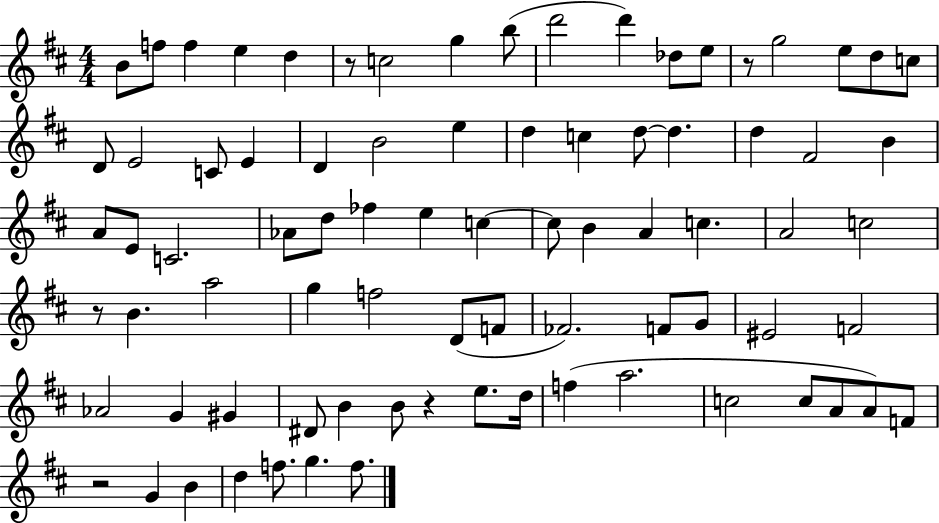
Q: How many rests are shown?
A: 5